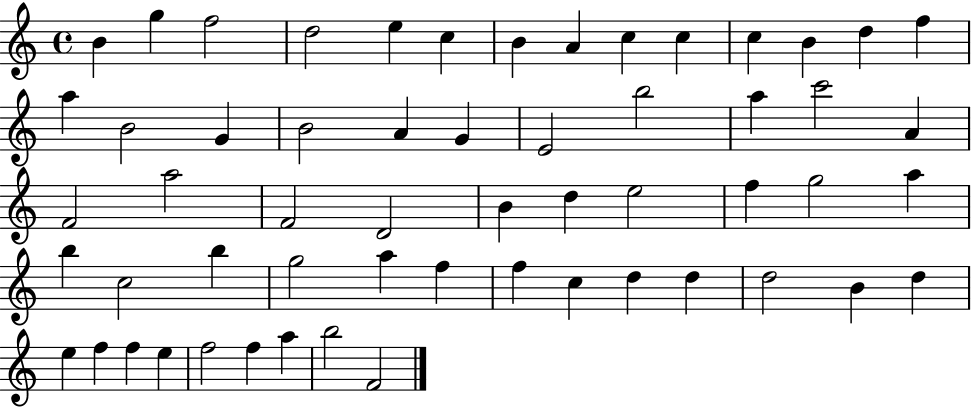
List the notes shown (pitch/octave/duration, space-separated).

B4/q G5/q F5/h D5/h E5/q C5/q B4/q A4/q C5/q C5/q C5/q B4/q D5/q F5/q A5/q B4/h G4/q B4/h A4/q G4/q E4/h B5/h A5/q C6/h A4/q F4/h A5/h F4/h D4/h B4/q D5/q E5/h F5/q G5/h A5/q B5/q C5/h B5/q G5/h A5/q F5/q F5/q C5/q D5/q D5/q D5/h B4/q D5/q E5/q F5/q F5/q E5/q F5/h F5/q A5/q B5/h F4/h